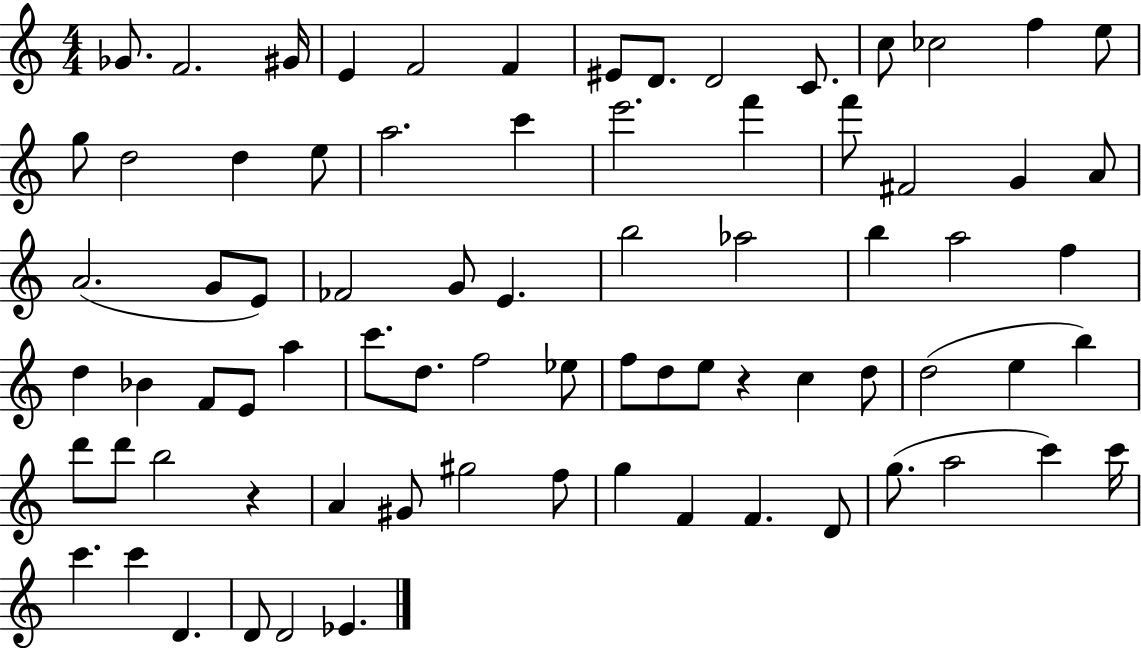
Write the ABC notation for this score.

X:1
T:
M:4/4
L:1/8
K:C
_G3/2 F6 ^G/2 | E2 F4 F2 | ^E D3/2 D4 C3/2 | c _c4 f2 e |
g d4 d2 e | a6 c'2 | e'6 f'2 | f' ^F4 G2 A |
(A6 G E) | _F4 G E3 | b4 _a4 | b2 a4 f2 |
d2 _B2 F E a2 | c'3/2 d3/2 f4 _e | f d e z2 c2 d | (d4 e2 b2) |
d' d' b4 z2 | A2 ^G ^g4 f | g2 F2 F3 D | (g3/2 a4 c'2) c'/2 |
c'3 c'2 D3 | D D4 _E3 |]